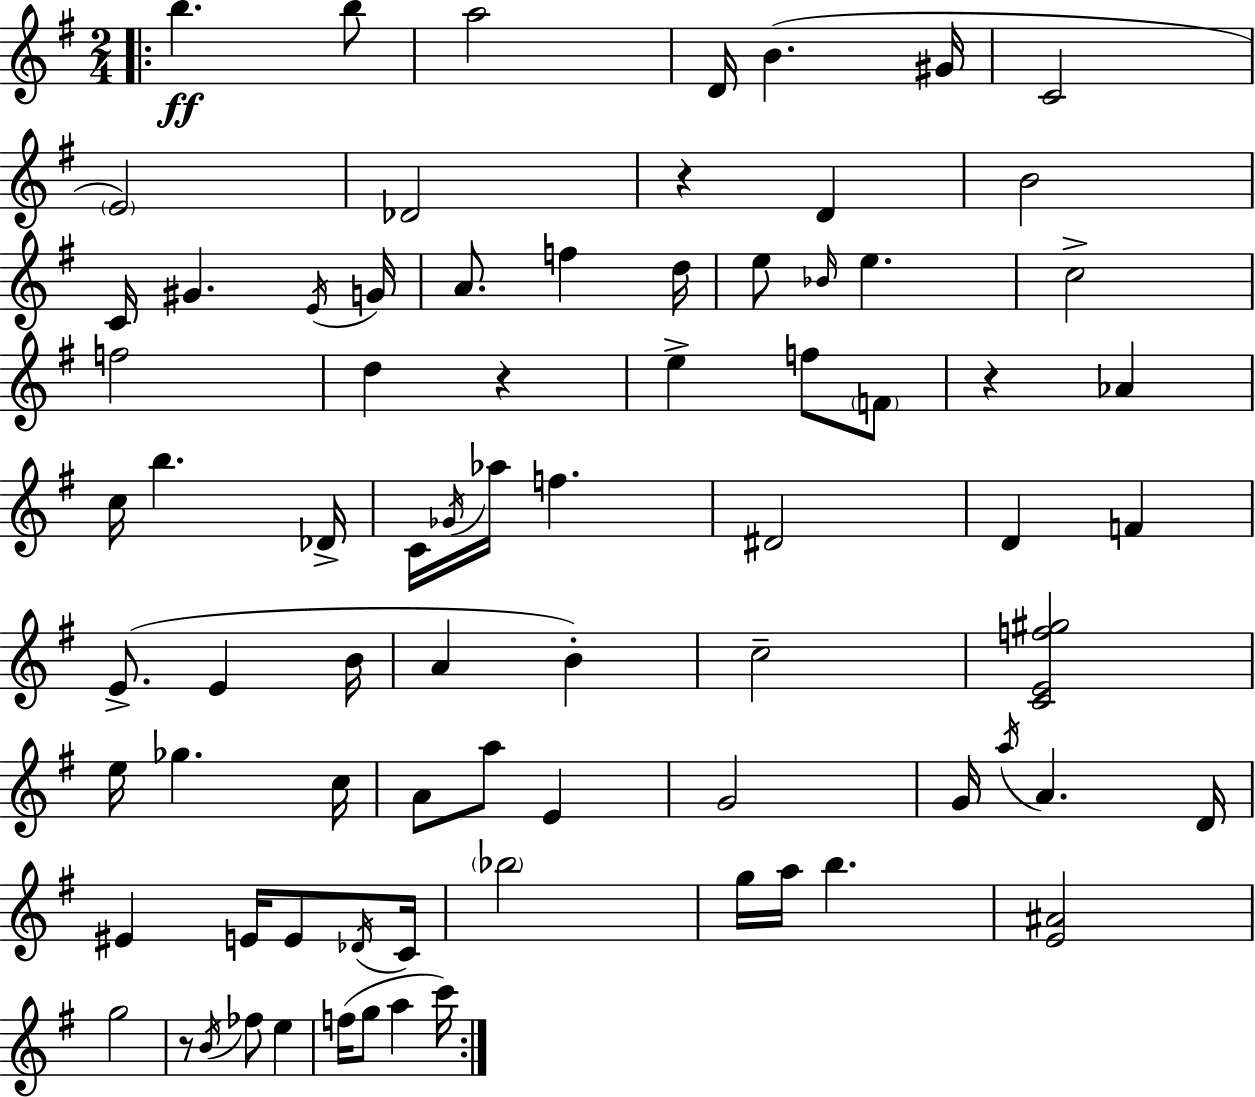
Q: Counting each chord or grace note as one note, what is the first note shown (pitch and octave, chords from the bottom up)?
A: B5